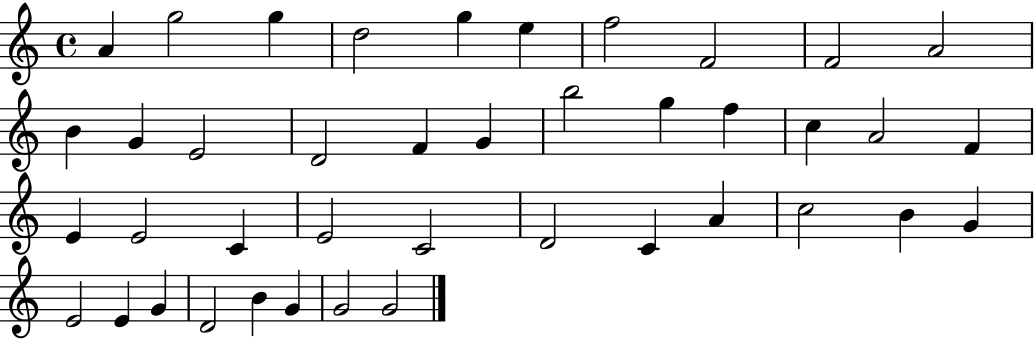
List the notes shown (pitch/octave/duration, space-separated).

A4/q G5/h G5/q D5/h G5/q E5/q F5/h F4/h F4/h A4/h B4/q G4/q E4/h D4/h F4/q G4/q B5/h G5/q F5/q C5/q A4/h F4/q E4/q E4/h C4/q E4/h C4/h D4/h C4/q A4/q C5/h B4/q G4/q E4/h E4/q G4/q D4/h B4/q G4/q G4/h G4/h